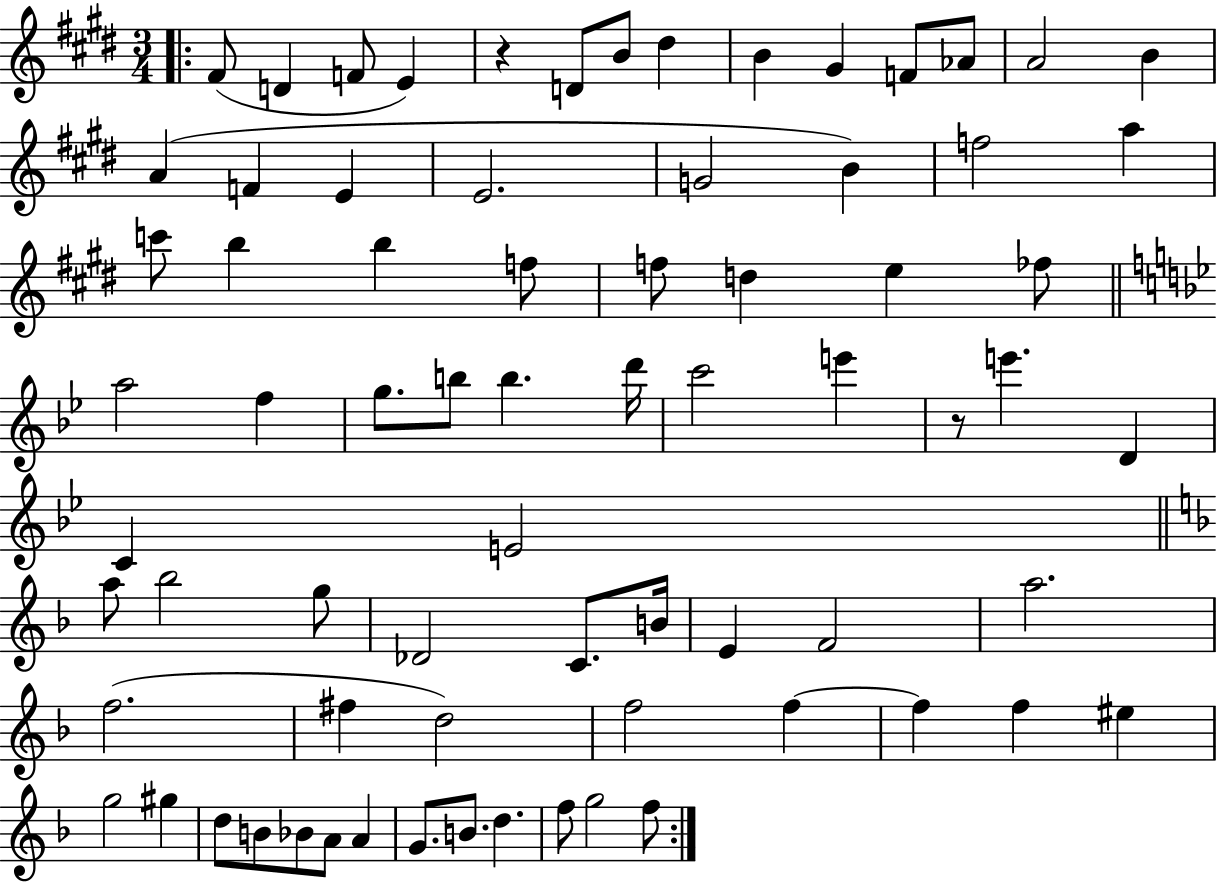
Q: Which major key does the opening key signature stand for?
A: E major